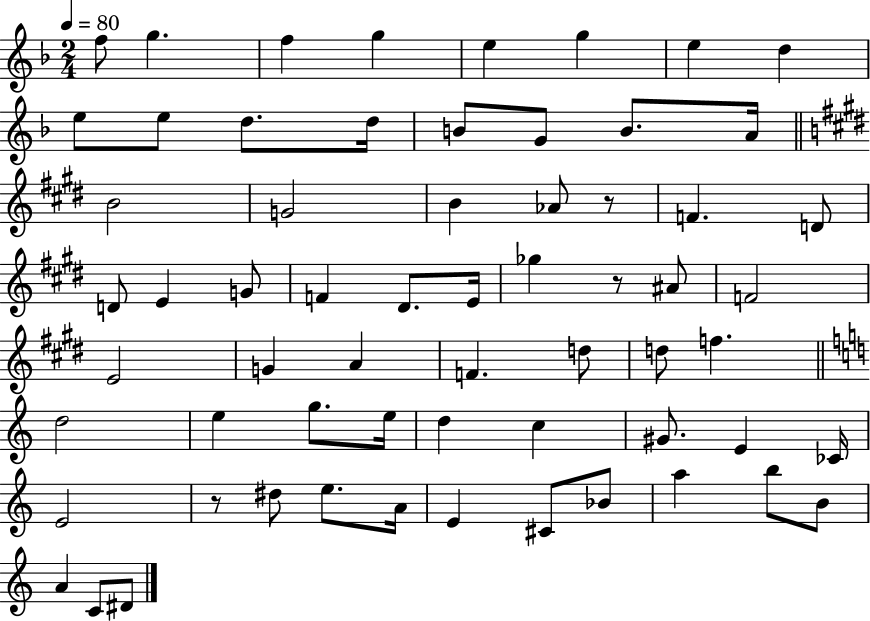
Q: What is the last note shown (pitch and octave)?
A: D#4